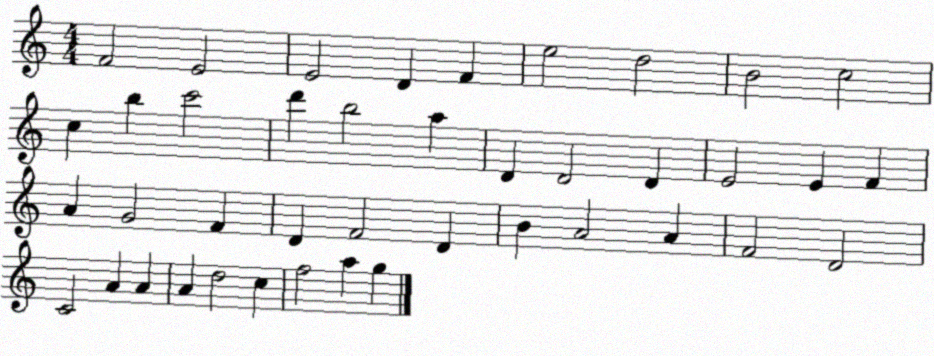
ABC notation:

X:1
T:
M:4/4
L:1/8
K:C
F4 E4 | E4 D2 F2 | e4 d4 | B4 c4 |
c2 b2 c'4 | d'2 b4 a2 | D2 D4 D2 | E4 E2 F2 |
A2 G4 F2 | D2 F4 D2 | B2 A4 A2 | F4 D4 |
C4 A2 A2 | A2 d4 c2 | f4 a2 g2 |]